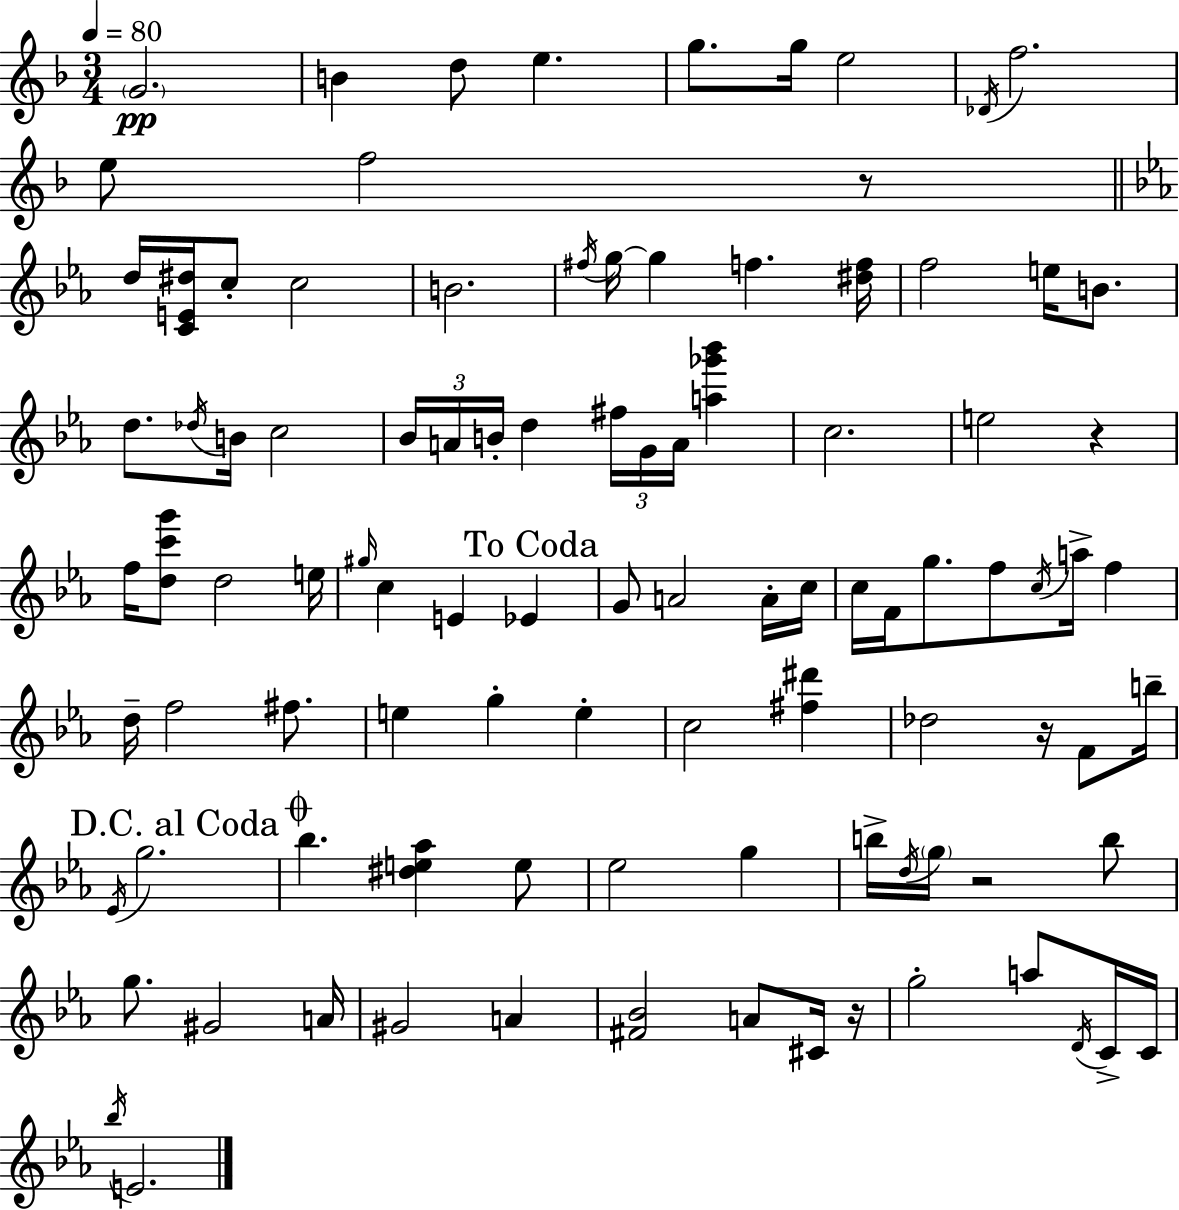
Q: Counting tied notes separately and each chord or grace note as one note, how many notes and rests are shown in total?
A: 99